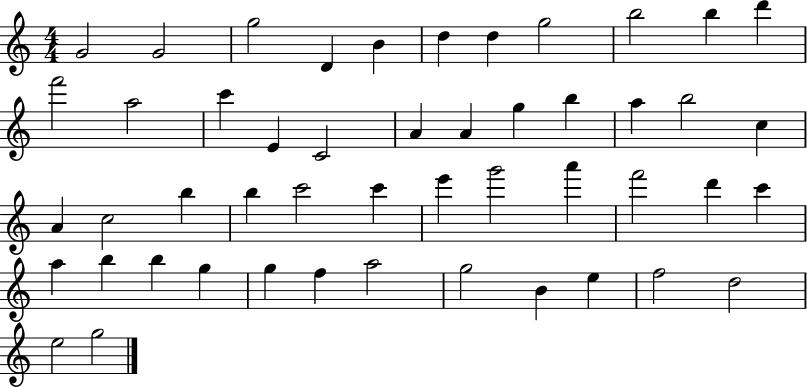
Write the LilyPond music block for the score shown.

{
  \clef treble
  \numericTimeSignature
  \time 4/4
  \key c \major
  g'2 g'2 | g''2 d'4 b'4 | d''4 d''4 g''2 | b''2 b''4 d'''4 | \break f'''2 a''2 | c'''4 e'4 c'2 | a'4 a'4 g''4 b''4 | a''4 b''2 c''4 | \break a'4 c''2 b''4 | b''4 c'''2 c'''4 | e'''4 g'''2 a'''4 | f'''2 d'''4 c'''4 | \break a''4 b''4 b''4 g''4 | g''4 f''4 a''2 | g''2 b'4 e''4 | f''2 d''2 | \break e''2 g''2 | \bar "|."
}